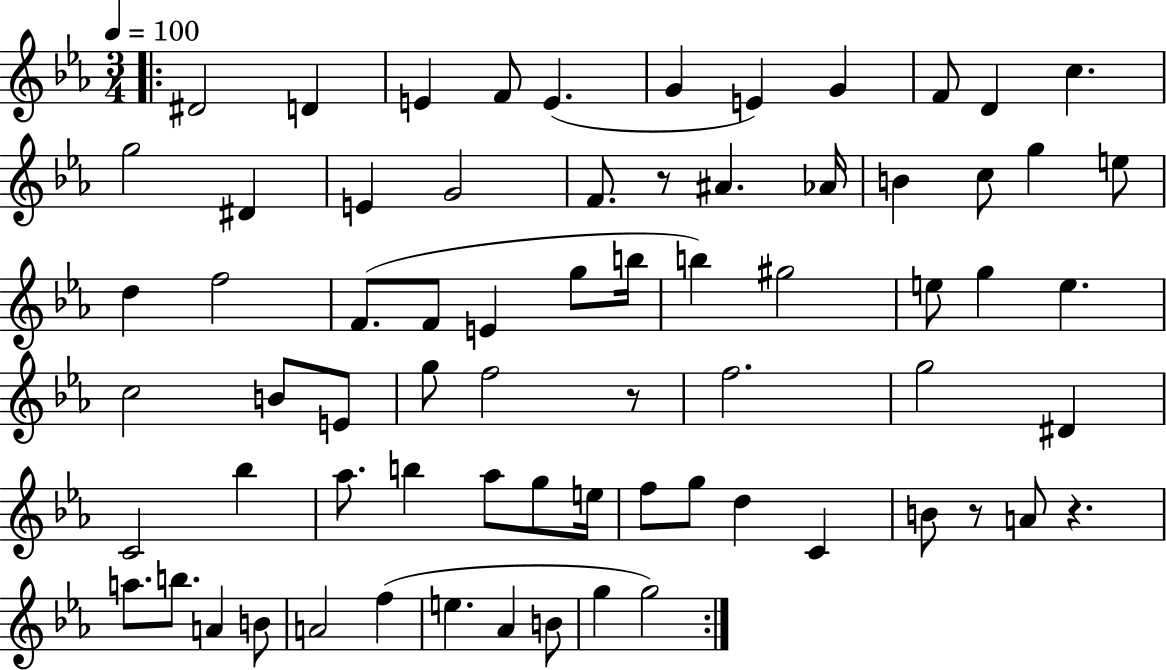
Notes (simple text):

D#4/h D4/q E4/q F4/e E4/q. G4/q E4/q G4/q F4/e D4/q C5/q. G5/h D#4/q E4/q G4/h F4/e. R/e A#4/q. Ab4/s B4/q C5/e G5/q E5/e D5/q F5/h F4/e. F4/e E4/q G5/e B5/s B5/q G#5/h E5/e G5/q E5/q. C5/h B4/e E4/e G5/e F5/h R/e F5/h. G5/h D#4/q C4/h Bb5/q Ab5/e. B5/q Ab5/e G5/e E5/s F5/e G5/e D5/q C4/q B4/e R/e A4/e R/q. A5/e. B5/e. A4/q B4/e A4/h F5/q E5/q. Ab4/q B4/e G5/q G5/h